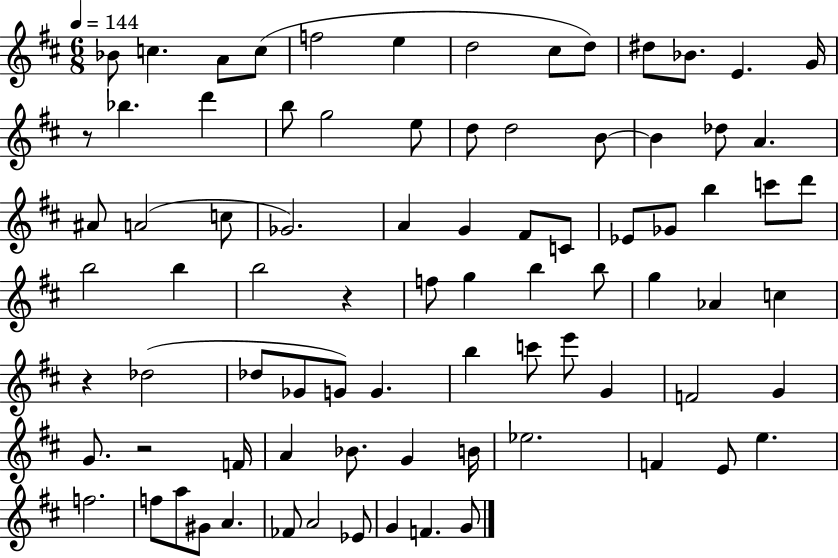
X:1
T:
M:6/8
L:1/8
Q:1/4=144
K:D
_B =c3 A (=c | =f4 e2 | d4 c d) | ^d _B3/2 E3 G/2 |
z _b3 d'2 | b g4 e | d d4 B- | B2 _d A3 |
^A (=A4 =c | _G6) | A2 G2 F =C | _E _G b2 =c' d' |
b4 b2 | b4 z2 | =f g2 b2 b | g2 _A2 =c2 |
z2 (_d4 | _d _G =G) =G3 | b2 =c' e' G2 | =F4 G2 |
G3/2 z4 =F/2 | A2 _B3/2 G2 =B/2 | _e6 | =F2 E e3 |
=f6 | =f a ^G A3 | _F A4 _E | G2 =F3 G |]